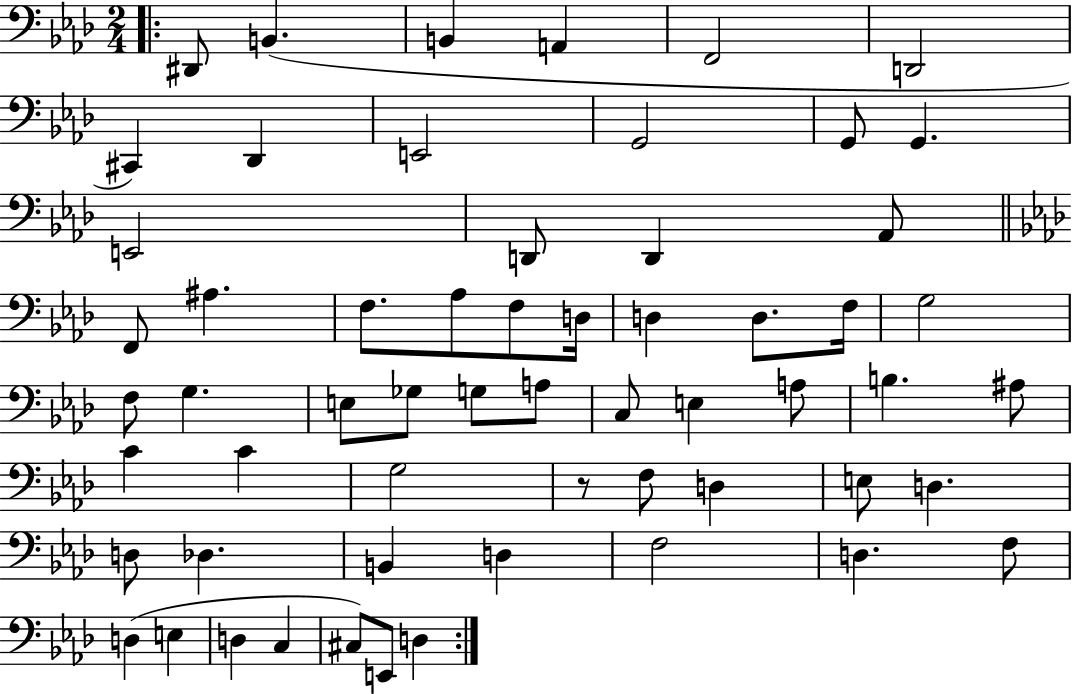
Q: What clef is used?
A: bass